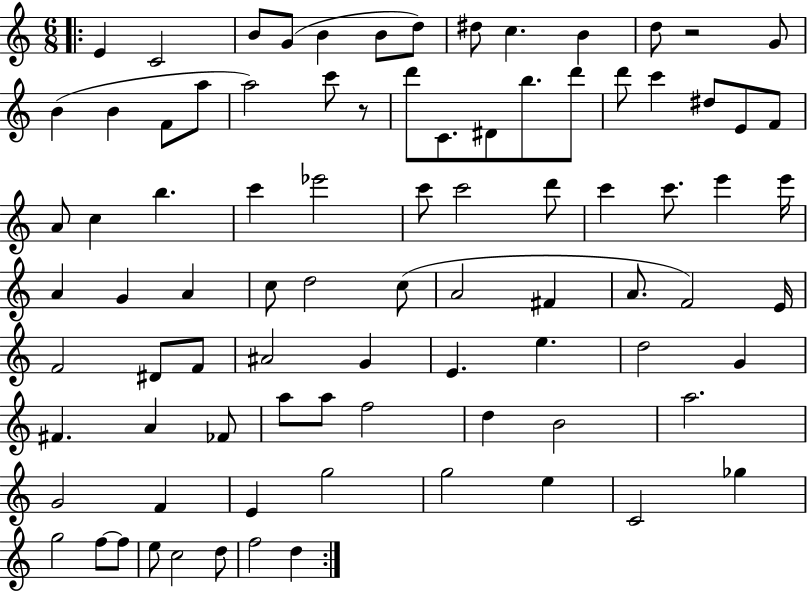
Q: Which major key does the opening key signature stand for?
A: C major